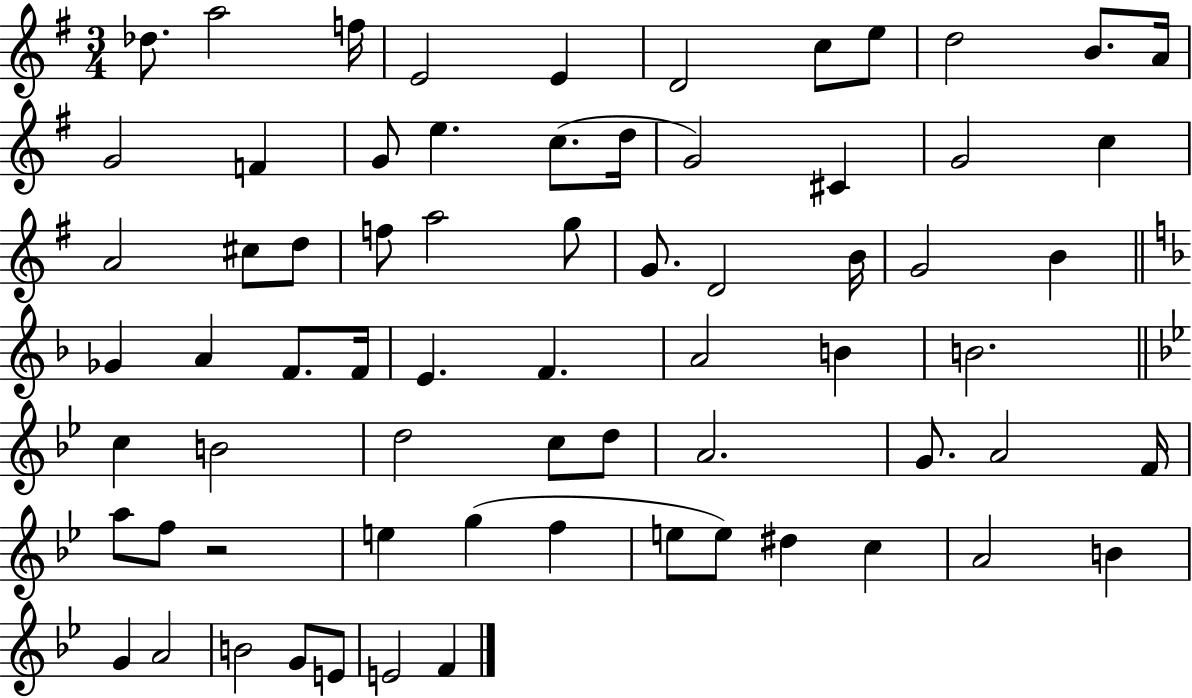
{
  \clef treble
  \numericTimeSignature
  \time 3/4
  \key g \major
  des''8. a''2 f''16 | e'2 e'4 | d'2 c''8 e''8 | d''2 b'8. a'16 | \break g'2 f'4 | g'8 e''4. c''8.( d''16 | g'2) cis'4 | g'2 c''4 | \break a'2 cis''8 d''8 | f''8 a''2 g''8 | g'8. d'2 b'16 | g'2 b'4 | \break \bar "||" \break \key f \major ges'4 a'4 f'8. f'16 | e'4. f'4. | a'2 b'4 | b'2. | \break \bar "||" \break \key bes \major c''4 b'2 | d''2 c''8 d''8 | a'2. | g'8. a'2 f'16 | \break a''8 f''8 r2 | e''4 g''4( f''4 | e''8 e''8) dis''4 c''4 | a'2 b'4 | \break g'4 a'2 | b'2 g'8 e'8 | e'2 f'4 | \bar "|."
}